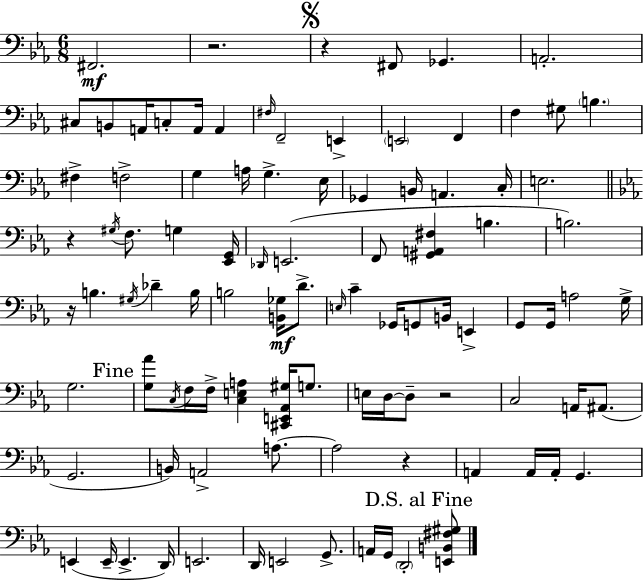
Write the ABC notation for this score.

X:1
T:
M:6/8
L:1/8
K:Eb clef=bass
!mf!^F,,6 | z6 !segno!| z2 ^F,, _G,,3 | .=A,,6 |
^C, =B,, =A,,/2 .=C, =A,,/2 =A,,2 | {^F,/2} !tenuto!=F,,4 !accent!=E,,2 | =E,,4 F,,2 | F,2 ^G, =B,3 |
!accent!^F,2 !accent!=F,4 | G,2 =A,/2 !accent!G,3 E,/2 | _G,,2 =B,,/2 =A,,3 .C,/2 | =E,6 ||
K:Eb clef=bass
z2 {/^G,/2} F,3/2 =G,2 [E,,=G,,]/2 | {_D,,/2} (=E,,6 | F,, [^G,,=A,,^F,]2 =B,3 | =B,6) |
z/2 =B,3 {/^G,/2} !tenuto!_D2 =B,/2 | =B,4 !mf![=B,,_G,]/2 !accent!D3/2 | {=E,/2} !tenuto!C2 _G,,/2 =G,, =B,,/2 !accent!=E,,2 | G,, G,,/2 =A,4 !accent!G,/2 |
G,6 "^Fine"| [G,A] {/C,/2} F,/2 !accent!F,/2 [C,=E,=A,]2 [^C,,=E,,_A,,^G,]/2 =G,3/2 | =E,/2 D,/2- !tenuto!D, z4 | C,4 =A,,/2 (^A,,3/2 |
G,,6 | =B,,/2) !accent!=A,,4 =A,3/2- | =A,4 z2 | =A,,2 =A,,/2 .=A,,/2 G,,3 |
(=E,,2 !tenuto!=E,,/2 !accent!=E,,3 D,,/2) | =E,,6 | D,,/2 =E,,4 !accent!G,,3/2 | =A,,/2 G,,/2 .D,,4 [=E,,=B,,^F,^G,] "^D.S. al Fine"|]